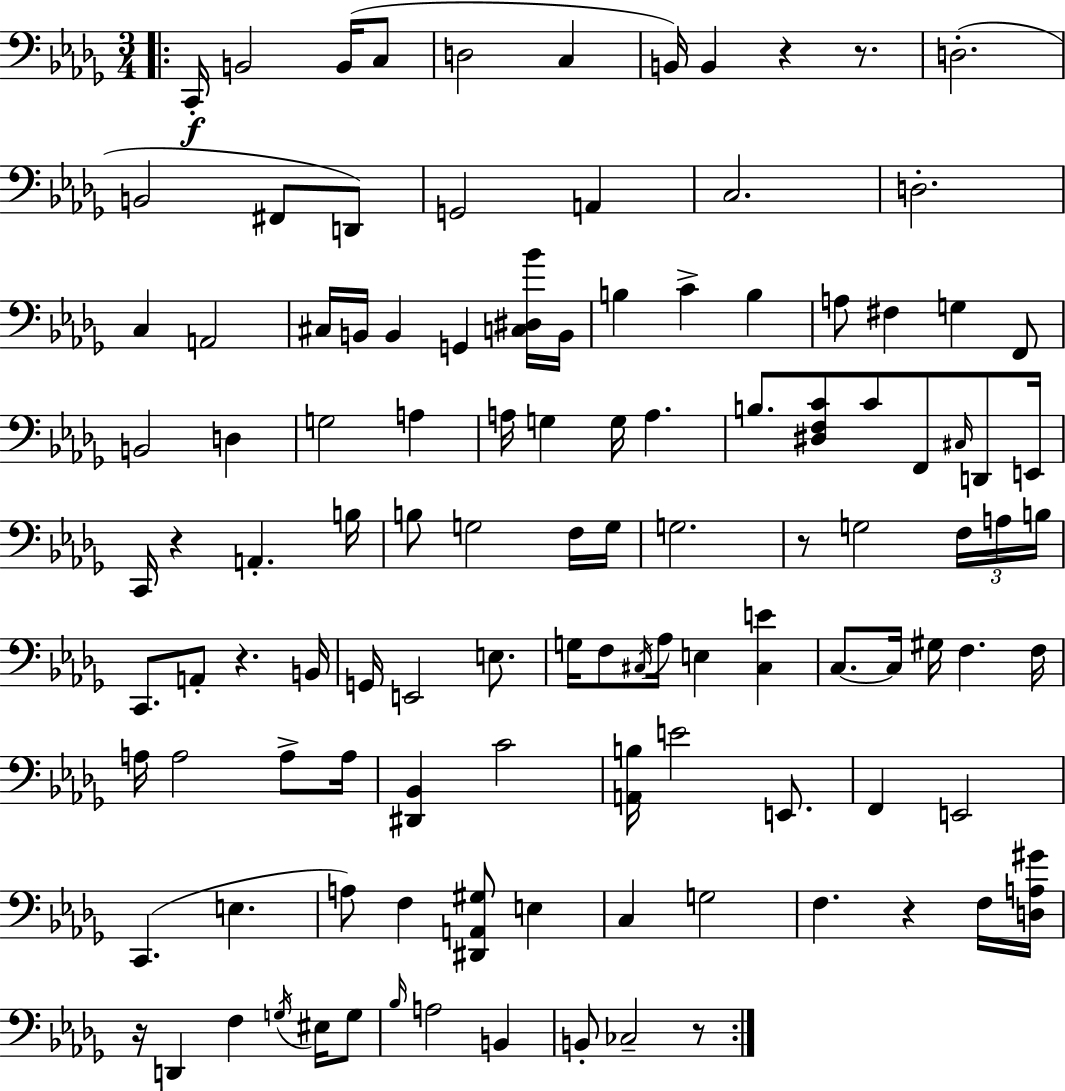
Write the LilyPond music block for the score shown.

{
  \clef bass
  \numericTimeSignature
  \time 3/4
  \key bes \minor
  \repeat volta 2 { \bar ".|:" c,16-.\f b,2 b,16( c8 | d2 c4 | b,16) b,4 r4 r8. | d2.-.( | \break b,2 fis,8 d,8) | g,2 a,4 | c2. | d2.-. | \break c4 a,2 | cis16 b,16 b,4 g,4 <c dis bes'>16 b,16 | b4 c'4-> b4 | a8 fis4 g4 f,8 | \break b,2 d4 | g2 a4 | a16 g4 g16 a4. | b8. <dis f c'>8 c'8 f,8 \grace { cis16 } d,8 e,16 | \break c,16 r4 a,4.-. b16 | b8 g2 f16 g16 | g2. | r8 g2 \tuplet 3/2 { f16 a16 b16 } | \break c,8. a,8-. r4. b,16 | g,16 e,2 e8. | g16 f8 \acciaccatura { cis16 } aes16 e4 <cis e'>4 | c8.~ c16 gis16 f4. f16 | \break a16 a2 a8-> a16 | <dis, bes,>4 c'2 | <a, b>16 e'2 e,8. | f,4 e,2 | \break c,4.( e4. | a8) f4 <dis, a, gis>8 e4 | c4 g2 | f4. r4 f16 <d a gis'>16 | \break r16 d,4 f4 \acciaccatura { g16 } eis16 g8 | \grace { bes16 } a2 b,4 | b,8-. ces2-- r8 | }
}